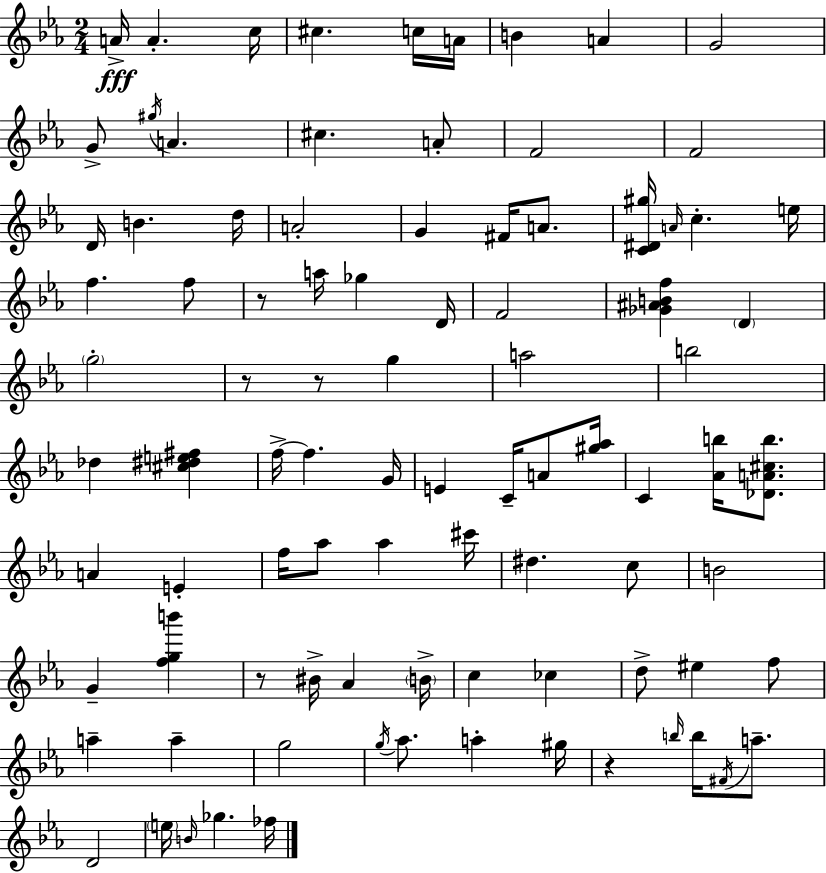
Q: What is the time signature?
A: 2/4